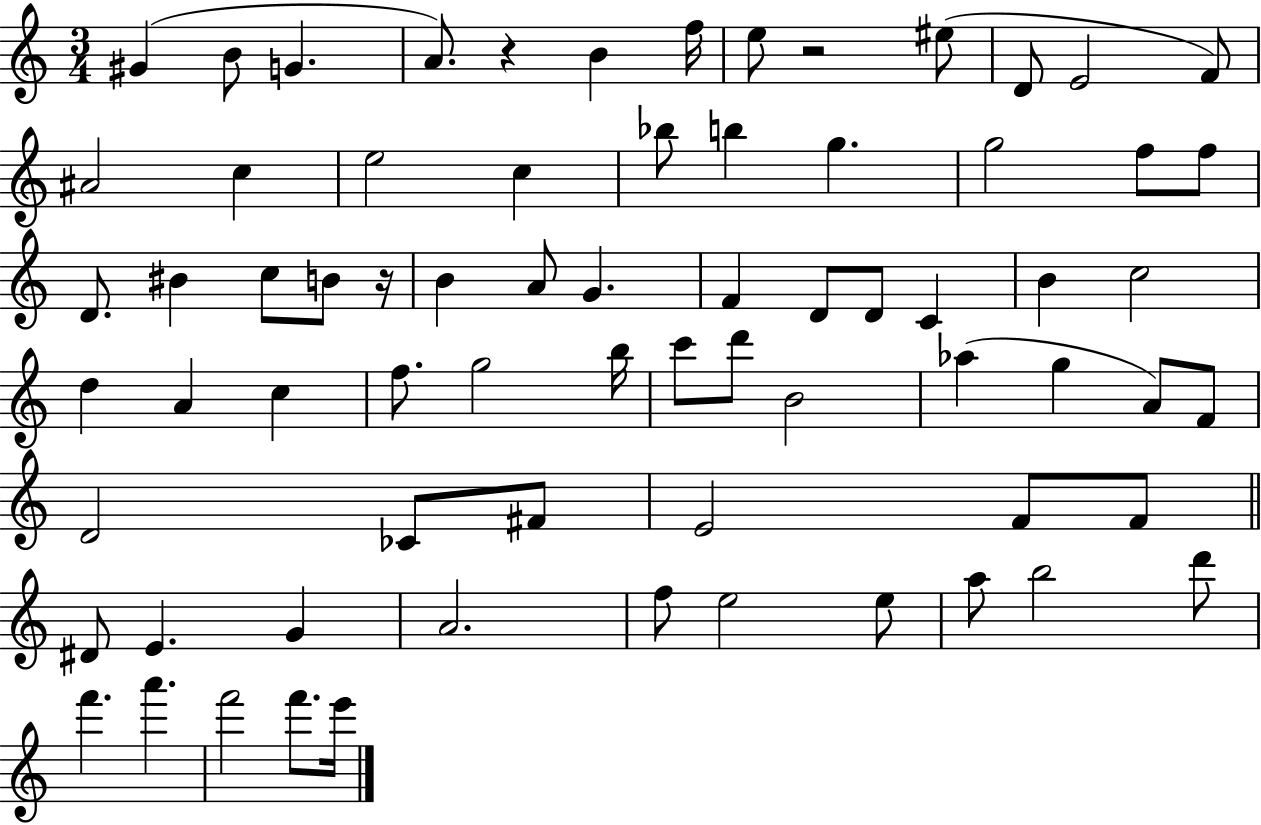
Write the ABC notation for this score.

X:1
T:
M:3/4
L:1/8
K:C
(^G2 B =G3 | A3/2) z2 B2 f/2 | e z4 (^e | D E4 F) |
^A4 c2 | e4 c2 | _b =b2 g3 | g4 f f |
D3/2 ^B2 c =B z/2 | B2 A G3 | F2 D D C2 | B2 c4 |
d2 A2 c2 | f3/2 g4 b/2 | c' d' B4 | (_a2 g2 =A) F |
D4 _C ^F | E4 F F ||
K:C
^D E3 G2 | A6 | f e4 e | a b4 d' |
f'3 a'3 | f'4 f'3/2 e'/2 |]